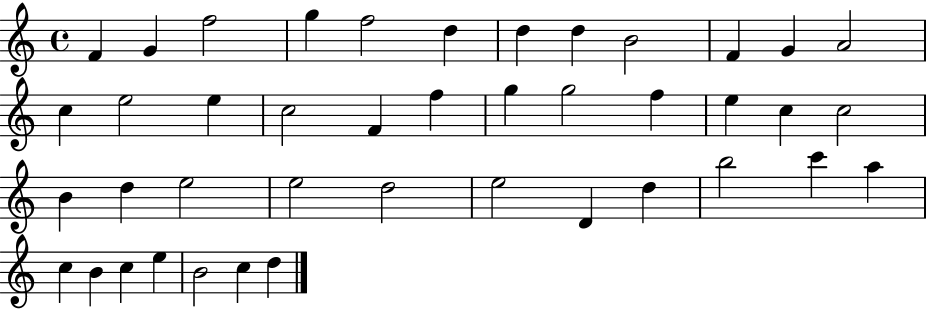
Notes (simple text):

F4/q G4/q F5/h G5/q F5/h D5/q D5/q D5/q B4/h F4/q G4/q A4/h C5/q E5/h E5/q C5/h F4/q F5/q G5/q G5/h F5/q E5/q C5/q C5/h B4/q D5/q E5/h E5/h D5/h E5/h D4/q D5/q B5/h C6/q A5/q C5/q B4/q C5/q E5/q B4/h C5/q D5/q